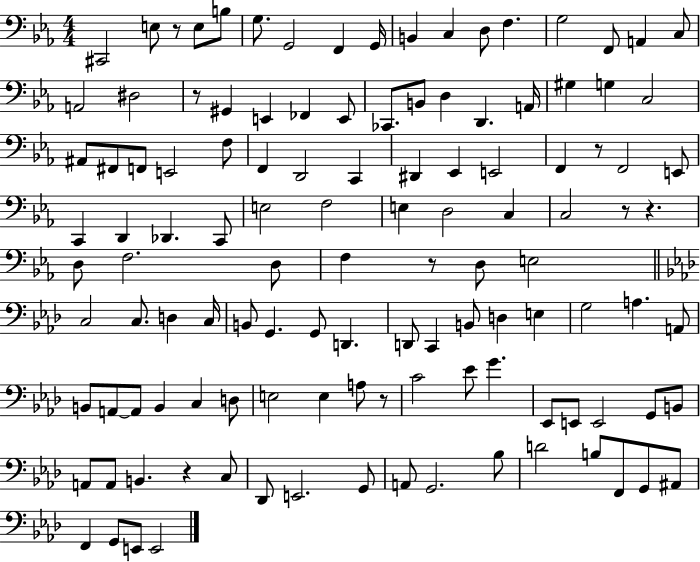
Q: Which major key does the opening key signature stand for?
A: Eb major